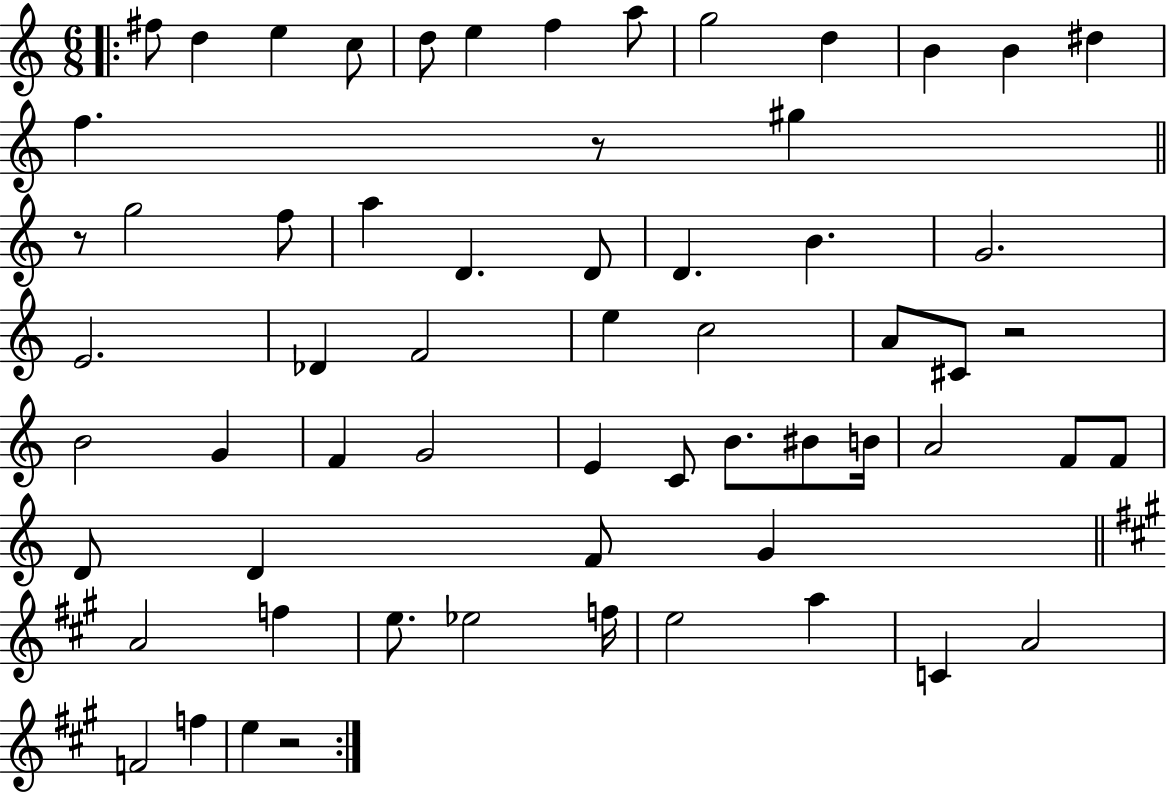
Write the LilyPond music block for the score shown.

{
  \clef treble
  \numericTimeSignature
  \time 6/8
  \key c \major
  \repeat volta 2 { \bar ".|:" fis''8 d''4 e''4 c''8 | d''8 e''4 f''4 a''8 | g''2 d''4 | b'4 b'4 dis''4 | \break f''4. r8 gis''4 | \bar "||" \break \key c \major r8 g''2 f''8 | a''4 d'4. d'8 | d'4. b'4. | g'2. | \break e'2. | des'4 f'2 | e''4 c''2 | a'8 cis'8 r2 | \break b'2 g'4 | f'4 g'2 | e'4 c'8 b'8. bis'8 b'16 | a'2 f'8 f'8 | \break d'8 d'4 f'8 g'4 | \bar "||" \break \key a \major a'2 f''4 | e''8. ees''2 f''16 | e''2 a''4 | c'4 a'2 | \break f'2 f''4 | e''4 r2 | }
}